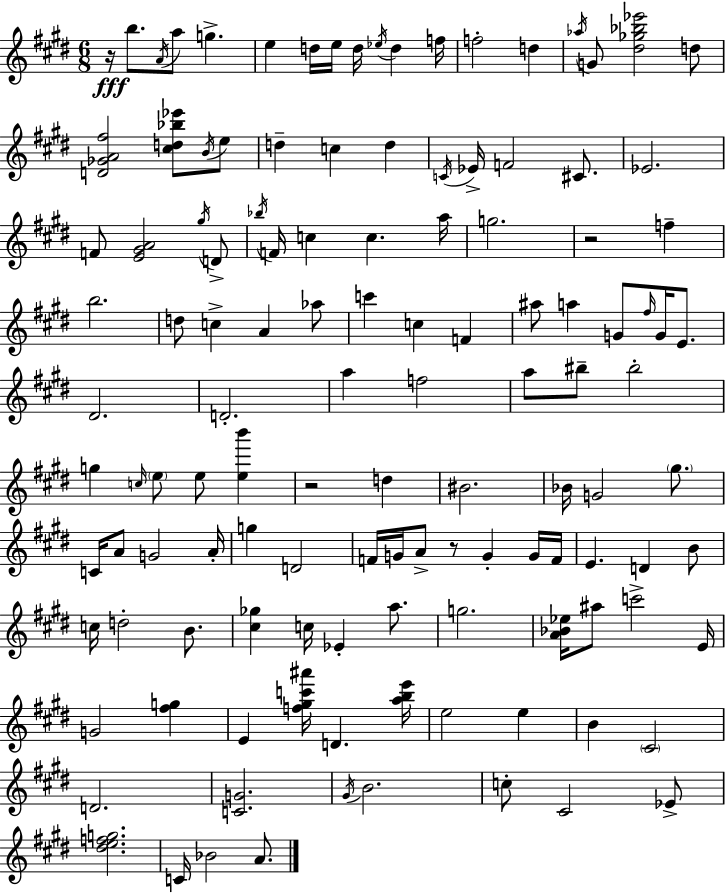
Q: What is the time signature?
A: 6/8